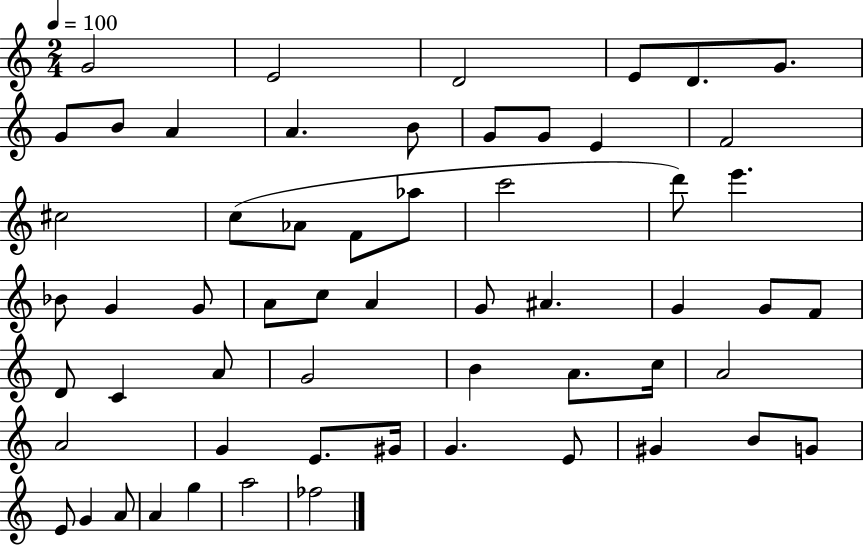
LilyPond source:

{
  \clef treble
  \numericTimeSignature
  \time 2/4
  \key c \major
  \tempo 4 = 100
  g'2 | e'2 | d'2 | e'8 d'8. g'8. | \break g'8 b'8 a'4 | a'4. b'8 | g'8 g'8 e'4 | f'2 | \break cis''2 | c''8( aes'8 f'8 aes''8 | c'''2 | d'''8) e'''4. | \break bes'8 g'4 g'8 | a'8 c''8 a'4 | g'8 ais'4. | g'4 g'8 f'8 | \break d'8 c'4 a'8 | g'2 | b'4 a'8. c''16 | a'2 | \break a'2 | g'4 e'8. gis'16 | g'4. e'8 | gis'4 b'8 g'8 | \break e'8 g'4 a'8 | a'4 g''4 | a''2 | fes''2 | \break \bar "|."
}